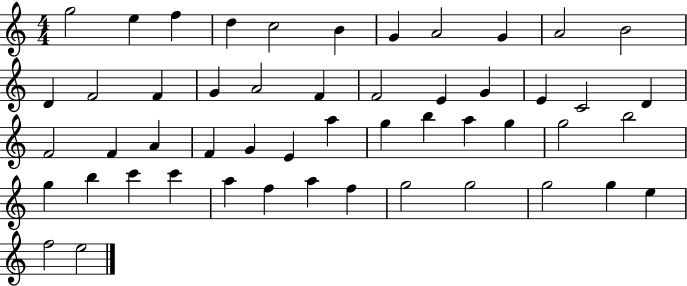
G5/h E5/q F5/q D5/q C5/h B4/q G4/q A4/h G4/q A4/h B4/h D4/q F4/h F4/q G4/q A4/h F4/q F4/h E4/q G4/q E4/q C4/h D4/q F4/h F4/q A4/q F4/q G4/q E4/q A5/q G5/q B5/q A5/q G5/q G5/h B5/h G5/q B5/q C6/q C6/q A5/q F5/q A5/q F5/q G5/h G5/h G5/h G5/q E5/q F5/h E5/h